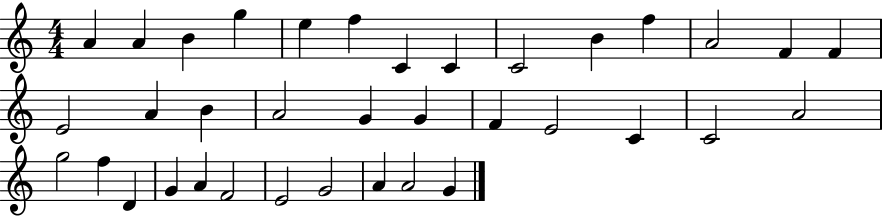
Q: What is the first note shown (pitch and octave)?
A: A4